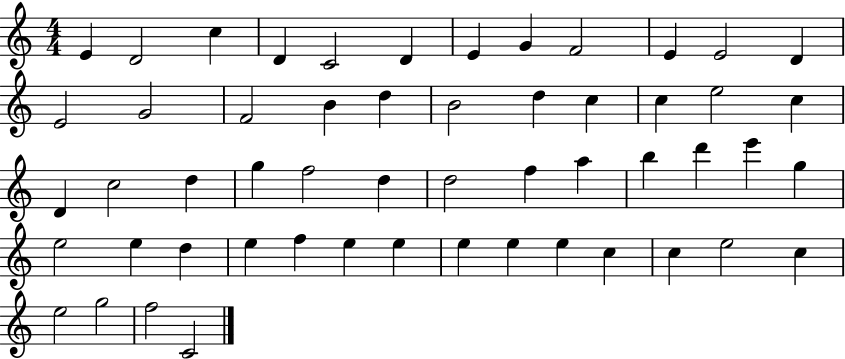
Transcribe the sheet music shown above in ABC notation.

X:1
T:
M:4/4
L:1/8
K:C
E2 D4 c2 | D2 C4 D2 | E2 G2 F4 | E2 E4 D2 |
E4 G4 | F4 B2 d2 | B4 d2 c2 | c2 e4 c2 |
D2 c4 d2 | g2 f4 d2 | d4 f2 a2 | b2 d'2 e'2 g2 |
e4 e2 d2 | e2 f2 e2 e2 | e2 e2 e2 c2 | c2 e4 c2 |
e4 g4 | f4 C4 |]